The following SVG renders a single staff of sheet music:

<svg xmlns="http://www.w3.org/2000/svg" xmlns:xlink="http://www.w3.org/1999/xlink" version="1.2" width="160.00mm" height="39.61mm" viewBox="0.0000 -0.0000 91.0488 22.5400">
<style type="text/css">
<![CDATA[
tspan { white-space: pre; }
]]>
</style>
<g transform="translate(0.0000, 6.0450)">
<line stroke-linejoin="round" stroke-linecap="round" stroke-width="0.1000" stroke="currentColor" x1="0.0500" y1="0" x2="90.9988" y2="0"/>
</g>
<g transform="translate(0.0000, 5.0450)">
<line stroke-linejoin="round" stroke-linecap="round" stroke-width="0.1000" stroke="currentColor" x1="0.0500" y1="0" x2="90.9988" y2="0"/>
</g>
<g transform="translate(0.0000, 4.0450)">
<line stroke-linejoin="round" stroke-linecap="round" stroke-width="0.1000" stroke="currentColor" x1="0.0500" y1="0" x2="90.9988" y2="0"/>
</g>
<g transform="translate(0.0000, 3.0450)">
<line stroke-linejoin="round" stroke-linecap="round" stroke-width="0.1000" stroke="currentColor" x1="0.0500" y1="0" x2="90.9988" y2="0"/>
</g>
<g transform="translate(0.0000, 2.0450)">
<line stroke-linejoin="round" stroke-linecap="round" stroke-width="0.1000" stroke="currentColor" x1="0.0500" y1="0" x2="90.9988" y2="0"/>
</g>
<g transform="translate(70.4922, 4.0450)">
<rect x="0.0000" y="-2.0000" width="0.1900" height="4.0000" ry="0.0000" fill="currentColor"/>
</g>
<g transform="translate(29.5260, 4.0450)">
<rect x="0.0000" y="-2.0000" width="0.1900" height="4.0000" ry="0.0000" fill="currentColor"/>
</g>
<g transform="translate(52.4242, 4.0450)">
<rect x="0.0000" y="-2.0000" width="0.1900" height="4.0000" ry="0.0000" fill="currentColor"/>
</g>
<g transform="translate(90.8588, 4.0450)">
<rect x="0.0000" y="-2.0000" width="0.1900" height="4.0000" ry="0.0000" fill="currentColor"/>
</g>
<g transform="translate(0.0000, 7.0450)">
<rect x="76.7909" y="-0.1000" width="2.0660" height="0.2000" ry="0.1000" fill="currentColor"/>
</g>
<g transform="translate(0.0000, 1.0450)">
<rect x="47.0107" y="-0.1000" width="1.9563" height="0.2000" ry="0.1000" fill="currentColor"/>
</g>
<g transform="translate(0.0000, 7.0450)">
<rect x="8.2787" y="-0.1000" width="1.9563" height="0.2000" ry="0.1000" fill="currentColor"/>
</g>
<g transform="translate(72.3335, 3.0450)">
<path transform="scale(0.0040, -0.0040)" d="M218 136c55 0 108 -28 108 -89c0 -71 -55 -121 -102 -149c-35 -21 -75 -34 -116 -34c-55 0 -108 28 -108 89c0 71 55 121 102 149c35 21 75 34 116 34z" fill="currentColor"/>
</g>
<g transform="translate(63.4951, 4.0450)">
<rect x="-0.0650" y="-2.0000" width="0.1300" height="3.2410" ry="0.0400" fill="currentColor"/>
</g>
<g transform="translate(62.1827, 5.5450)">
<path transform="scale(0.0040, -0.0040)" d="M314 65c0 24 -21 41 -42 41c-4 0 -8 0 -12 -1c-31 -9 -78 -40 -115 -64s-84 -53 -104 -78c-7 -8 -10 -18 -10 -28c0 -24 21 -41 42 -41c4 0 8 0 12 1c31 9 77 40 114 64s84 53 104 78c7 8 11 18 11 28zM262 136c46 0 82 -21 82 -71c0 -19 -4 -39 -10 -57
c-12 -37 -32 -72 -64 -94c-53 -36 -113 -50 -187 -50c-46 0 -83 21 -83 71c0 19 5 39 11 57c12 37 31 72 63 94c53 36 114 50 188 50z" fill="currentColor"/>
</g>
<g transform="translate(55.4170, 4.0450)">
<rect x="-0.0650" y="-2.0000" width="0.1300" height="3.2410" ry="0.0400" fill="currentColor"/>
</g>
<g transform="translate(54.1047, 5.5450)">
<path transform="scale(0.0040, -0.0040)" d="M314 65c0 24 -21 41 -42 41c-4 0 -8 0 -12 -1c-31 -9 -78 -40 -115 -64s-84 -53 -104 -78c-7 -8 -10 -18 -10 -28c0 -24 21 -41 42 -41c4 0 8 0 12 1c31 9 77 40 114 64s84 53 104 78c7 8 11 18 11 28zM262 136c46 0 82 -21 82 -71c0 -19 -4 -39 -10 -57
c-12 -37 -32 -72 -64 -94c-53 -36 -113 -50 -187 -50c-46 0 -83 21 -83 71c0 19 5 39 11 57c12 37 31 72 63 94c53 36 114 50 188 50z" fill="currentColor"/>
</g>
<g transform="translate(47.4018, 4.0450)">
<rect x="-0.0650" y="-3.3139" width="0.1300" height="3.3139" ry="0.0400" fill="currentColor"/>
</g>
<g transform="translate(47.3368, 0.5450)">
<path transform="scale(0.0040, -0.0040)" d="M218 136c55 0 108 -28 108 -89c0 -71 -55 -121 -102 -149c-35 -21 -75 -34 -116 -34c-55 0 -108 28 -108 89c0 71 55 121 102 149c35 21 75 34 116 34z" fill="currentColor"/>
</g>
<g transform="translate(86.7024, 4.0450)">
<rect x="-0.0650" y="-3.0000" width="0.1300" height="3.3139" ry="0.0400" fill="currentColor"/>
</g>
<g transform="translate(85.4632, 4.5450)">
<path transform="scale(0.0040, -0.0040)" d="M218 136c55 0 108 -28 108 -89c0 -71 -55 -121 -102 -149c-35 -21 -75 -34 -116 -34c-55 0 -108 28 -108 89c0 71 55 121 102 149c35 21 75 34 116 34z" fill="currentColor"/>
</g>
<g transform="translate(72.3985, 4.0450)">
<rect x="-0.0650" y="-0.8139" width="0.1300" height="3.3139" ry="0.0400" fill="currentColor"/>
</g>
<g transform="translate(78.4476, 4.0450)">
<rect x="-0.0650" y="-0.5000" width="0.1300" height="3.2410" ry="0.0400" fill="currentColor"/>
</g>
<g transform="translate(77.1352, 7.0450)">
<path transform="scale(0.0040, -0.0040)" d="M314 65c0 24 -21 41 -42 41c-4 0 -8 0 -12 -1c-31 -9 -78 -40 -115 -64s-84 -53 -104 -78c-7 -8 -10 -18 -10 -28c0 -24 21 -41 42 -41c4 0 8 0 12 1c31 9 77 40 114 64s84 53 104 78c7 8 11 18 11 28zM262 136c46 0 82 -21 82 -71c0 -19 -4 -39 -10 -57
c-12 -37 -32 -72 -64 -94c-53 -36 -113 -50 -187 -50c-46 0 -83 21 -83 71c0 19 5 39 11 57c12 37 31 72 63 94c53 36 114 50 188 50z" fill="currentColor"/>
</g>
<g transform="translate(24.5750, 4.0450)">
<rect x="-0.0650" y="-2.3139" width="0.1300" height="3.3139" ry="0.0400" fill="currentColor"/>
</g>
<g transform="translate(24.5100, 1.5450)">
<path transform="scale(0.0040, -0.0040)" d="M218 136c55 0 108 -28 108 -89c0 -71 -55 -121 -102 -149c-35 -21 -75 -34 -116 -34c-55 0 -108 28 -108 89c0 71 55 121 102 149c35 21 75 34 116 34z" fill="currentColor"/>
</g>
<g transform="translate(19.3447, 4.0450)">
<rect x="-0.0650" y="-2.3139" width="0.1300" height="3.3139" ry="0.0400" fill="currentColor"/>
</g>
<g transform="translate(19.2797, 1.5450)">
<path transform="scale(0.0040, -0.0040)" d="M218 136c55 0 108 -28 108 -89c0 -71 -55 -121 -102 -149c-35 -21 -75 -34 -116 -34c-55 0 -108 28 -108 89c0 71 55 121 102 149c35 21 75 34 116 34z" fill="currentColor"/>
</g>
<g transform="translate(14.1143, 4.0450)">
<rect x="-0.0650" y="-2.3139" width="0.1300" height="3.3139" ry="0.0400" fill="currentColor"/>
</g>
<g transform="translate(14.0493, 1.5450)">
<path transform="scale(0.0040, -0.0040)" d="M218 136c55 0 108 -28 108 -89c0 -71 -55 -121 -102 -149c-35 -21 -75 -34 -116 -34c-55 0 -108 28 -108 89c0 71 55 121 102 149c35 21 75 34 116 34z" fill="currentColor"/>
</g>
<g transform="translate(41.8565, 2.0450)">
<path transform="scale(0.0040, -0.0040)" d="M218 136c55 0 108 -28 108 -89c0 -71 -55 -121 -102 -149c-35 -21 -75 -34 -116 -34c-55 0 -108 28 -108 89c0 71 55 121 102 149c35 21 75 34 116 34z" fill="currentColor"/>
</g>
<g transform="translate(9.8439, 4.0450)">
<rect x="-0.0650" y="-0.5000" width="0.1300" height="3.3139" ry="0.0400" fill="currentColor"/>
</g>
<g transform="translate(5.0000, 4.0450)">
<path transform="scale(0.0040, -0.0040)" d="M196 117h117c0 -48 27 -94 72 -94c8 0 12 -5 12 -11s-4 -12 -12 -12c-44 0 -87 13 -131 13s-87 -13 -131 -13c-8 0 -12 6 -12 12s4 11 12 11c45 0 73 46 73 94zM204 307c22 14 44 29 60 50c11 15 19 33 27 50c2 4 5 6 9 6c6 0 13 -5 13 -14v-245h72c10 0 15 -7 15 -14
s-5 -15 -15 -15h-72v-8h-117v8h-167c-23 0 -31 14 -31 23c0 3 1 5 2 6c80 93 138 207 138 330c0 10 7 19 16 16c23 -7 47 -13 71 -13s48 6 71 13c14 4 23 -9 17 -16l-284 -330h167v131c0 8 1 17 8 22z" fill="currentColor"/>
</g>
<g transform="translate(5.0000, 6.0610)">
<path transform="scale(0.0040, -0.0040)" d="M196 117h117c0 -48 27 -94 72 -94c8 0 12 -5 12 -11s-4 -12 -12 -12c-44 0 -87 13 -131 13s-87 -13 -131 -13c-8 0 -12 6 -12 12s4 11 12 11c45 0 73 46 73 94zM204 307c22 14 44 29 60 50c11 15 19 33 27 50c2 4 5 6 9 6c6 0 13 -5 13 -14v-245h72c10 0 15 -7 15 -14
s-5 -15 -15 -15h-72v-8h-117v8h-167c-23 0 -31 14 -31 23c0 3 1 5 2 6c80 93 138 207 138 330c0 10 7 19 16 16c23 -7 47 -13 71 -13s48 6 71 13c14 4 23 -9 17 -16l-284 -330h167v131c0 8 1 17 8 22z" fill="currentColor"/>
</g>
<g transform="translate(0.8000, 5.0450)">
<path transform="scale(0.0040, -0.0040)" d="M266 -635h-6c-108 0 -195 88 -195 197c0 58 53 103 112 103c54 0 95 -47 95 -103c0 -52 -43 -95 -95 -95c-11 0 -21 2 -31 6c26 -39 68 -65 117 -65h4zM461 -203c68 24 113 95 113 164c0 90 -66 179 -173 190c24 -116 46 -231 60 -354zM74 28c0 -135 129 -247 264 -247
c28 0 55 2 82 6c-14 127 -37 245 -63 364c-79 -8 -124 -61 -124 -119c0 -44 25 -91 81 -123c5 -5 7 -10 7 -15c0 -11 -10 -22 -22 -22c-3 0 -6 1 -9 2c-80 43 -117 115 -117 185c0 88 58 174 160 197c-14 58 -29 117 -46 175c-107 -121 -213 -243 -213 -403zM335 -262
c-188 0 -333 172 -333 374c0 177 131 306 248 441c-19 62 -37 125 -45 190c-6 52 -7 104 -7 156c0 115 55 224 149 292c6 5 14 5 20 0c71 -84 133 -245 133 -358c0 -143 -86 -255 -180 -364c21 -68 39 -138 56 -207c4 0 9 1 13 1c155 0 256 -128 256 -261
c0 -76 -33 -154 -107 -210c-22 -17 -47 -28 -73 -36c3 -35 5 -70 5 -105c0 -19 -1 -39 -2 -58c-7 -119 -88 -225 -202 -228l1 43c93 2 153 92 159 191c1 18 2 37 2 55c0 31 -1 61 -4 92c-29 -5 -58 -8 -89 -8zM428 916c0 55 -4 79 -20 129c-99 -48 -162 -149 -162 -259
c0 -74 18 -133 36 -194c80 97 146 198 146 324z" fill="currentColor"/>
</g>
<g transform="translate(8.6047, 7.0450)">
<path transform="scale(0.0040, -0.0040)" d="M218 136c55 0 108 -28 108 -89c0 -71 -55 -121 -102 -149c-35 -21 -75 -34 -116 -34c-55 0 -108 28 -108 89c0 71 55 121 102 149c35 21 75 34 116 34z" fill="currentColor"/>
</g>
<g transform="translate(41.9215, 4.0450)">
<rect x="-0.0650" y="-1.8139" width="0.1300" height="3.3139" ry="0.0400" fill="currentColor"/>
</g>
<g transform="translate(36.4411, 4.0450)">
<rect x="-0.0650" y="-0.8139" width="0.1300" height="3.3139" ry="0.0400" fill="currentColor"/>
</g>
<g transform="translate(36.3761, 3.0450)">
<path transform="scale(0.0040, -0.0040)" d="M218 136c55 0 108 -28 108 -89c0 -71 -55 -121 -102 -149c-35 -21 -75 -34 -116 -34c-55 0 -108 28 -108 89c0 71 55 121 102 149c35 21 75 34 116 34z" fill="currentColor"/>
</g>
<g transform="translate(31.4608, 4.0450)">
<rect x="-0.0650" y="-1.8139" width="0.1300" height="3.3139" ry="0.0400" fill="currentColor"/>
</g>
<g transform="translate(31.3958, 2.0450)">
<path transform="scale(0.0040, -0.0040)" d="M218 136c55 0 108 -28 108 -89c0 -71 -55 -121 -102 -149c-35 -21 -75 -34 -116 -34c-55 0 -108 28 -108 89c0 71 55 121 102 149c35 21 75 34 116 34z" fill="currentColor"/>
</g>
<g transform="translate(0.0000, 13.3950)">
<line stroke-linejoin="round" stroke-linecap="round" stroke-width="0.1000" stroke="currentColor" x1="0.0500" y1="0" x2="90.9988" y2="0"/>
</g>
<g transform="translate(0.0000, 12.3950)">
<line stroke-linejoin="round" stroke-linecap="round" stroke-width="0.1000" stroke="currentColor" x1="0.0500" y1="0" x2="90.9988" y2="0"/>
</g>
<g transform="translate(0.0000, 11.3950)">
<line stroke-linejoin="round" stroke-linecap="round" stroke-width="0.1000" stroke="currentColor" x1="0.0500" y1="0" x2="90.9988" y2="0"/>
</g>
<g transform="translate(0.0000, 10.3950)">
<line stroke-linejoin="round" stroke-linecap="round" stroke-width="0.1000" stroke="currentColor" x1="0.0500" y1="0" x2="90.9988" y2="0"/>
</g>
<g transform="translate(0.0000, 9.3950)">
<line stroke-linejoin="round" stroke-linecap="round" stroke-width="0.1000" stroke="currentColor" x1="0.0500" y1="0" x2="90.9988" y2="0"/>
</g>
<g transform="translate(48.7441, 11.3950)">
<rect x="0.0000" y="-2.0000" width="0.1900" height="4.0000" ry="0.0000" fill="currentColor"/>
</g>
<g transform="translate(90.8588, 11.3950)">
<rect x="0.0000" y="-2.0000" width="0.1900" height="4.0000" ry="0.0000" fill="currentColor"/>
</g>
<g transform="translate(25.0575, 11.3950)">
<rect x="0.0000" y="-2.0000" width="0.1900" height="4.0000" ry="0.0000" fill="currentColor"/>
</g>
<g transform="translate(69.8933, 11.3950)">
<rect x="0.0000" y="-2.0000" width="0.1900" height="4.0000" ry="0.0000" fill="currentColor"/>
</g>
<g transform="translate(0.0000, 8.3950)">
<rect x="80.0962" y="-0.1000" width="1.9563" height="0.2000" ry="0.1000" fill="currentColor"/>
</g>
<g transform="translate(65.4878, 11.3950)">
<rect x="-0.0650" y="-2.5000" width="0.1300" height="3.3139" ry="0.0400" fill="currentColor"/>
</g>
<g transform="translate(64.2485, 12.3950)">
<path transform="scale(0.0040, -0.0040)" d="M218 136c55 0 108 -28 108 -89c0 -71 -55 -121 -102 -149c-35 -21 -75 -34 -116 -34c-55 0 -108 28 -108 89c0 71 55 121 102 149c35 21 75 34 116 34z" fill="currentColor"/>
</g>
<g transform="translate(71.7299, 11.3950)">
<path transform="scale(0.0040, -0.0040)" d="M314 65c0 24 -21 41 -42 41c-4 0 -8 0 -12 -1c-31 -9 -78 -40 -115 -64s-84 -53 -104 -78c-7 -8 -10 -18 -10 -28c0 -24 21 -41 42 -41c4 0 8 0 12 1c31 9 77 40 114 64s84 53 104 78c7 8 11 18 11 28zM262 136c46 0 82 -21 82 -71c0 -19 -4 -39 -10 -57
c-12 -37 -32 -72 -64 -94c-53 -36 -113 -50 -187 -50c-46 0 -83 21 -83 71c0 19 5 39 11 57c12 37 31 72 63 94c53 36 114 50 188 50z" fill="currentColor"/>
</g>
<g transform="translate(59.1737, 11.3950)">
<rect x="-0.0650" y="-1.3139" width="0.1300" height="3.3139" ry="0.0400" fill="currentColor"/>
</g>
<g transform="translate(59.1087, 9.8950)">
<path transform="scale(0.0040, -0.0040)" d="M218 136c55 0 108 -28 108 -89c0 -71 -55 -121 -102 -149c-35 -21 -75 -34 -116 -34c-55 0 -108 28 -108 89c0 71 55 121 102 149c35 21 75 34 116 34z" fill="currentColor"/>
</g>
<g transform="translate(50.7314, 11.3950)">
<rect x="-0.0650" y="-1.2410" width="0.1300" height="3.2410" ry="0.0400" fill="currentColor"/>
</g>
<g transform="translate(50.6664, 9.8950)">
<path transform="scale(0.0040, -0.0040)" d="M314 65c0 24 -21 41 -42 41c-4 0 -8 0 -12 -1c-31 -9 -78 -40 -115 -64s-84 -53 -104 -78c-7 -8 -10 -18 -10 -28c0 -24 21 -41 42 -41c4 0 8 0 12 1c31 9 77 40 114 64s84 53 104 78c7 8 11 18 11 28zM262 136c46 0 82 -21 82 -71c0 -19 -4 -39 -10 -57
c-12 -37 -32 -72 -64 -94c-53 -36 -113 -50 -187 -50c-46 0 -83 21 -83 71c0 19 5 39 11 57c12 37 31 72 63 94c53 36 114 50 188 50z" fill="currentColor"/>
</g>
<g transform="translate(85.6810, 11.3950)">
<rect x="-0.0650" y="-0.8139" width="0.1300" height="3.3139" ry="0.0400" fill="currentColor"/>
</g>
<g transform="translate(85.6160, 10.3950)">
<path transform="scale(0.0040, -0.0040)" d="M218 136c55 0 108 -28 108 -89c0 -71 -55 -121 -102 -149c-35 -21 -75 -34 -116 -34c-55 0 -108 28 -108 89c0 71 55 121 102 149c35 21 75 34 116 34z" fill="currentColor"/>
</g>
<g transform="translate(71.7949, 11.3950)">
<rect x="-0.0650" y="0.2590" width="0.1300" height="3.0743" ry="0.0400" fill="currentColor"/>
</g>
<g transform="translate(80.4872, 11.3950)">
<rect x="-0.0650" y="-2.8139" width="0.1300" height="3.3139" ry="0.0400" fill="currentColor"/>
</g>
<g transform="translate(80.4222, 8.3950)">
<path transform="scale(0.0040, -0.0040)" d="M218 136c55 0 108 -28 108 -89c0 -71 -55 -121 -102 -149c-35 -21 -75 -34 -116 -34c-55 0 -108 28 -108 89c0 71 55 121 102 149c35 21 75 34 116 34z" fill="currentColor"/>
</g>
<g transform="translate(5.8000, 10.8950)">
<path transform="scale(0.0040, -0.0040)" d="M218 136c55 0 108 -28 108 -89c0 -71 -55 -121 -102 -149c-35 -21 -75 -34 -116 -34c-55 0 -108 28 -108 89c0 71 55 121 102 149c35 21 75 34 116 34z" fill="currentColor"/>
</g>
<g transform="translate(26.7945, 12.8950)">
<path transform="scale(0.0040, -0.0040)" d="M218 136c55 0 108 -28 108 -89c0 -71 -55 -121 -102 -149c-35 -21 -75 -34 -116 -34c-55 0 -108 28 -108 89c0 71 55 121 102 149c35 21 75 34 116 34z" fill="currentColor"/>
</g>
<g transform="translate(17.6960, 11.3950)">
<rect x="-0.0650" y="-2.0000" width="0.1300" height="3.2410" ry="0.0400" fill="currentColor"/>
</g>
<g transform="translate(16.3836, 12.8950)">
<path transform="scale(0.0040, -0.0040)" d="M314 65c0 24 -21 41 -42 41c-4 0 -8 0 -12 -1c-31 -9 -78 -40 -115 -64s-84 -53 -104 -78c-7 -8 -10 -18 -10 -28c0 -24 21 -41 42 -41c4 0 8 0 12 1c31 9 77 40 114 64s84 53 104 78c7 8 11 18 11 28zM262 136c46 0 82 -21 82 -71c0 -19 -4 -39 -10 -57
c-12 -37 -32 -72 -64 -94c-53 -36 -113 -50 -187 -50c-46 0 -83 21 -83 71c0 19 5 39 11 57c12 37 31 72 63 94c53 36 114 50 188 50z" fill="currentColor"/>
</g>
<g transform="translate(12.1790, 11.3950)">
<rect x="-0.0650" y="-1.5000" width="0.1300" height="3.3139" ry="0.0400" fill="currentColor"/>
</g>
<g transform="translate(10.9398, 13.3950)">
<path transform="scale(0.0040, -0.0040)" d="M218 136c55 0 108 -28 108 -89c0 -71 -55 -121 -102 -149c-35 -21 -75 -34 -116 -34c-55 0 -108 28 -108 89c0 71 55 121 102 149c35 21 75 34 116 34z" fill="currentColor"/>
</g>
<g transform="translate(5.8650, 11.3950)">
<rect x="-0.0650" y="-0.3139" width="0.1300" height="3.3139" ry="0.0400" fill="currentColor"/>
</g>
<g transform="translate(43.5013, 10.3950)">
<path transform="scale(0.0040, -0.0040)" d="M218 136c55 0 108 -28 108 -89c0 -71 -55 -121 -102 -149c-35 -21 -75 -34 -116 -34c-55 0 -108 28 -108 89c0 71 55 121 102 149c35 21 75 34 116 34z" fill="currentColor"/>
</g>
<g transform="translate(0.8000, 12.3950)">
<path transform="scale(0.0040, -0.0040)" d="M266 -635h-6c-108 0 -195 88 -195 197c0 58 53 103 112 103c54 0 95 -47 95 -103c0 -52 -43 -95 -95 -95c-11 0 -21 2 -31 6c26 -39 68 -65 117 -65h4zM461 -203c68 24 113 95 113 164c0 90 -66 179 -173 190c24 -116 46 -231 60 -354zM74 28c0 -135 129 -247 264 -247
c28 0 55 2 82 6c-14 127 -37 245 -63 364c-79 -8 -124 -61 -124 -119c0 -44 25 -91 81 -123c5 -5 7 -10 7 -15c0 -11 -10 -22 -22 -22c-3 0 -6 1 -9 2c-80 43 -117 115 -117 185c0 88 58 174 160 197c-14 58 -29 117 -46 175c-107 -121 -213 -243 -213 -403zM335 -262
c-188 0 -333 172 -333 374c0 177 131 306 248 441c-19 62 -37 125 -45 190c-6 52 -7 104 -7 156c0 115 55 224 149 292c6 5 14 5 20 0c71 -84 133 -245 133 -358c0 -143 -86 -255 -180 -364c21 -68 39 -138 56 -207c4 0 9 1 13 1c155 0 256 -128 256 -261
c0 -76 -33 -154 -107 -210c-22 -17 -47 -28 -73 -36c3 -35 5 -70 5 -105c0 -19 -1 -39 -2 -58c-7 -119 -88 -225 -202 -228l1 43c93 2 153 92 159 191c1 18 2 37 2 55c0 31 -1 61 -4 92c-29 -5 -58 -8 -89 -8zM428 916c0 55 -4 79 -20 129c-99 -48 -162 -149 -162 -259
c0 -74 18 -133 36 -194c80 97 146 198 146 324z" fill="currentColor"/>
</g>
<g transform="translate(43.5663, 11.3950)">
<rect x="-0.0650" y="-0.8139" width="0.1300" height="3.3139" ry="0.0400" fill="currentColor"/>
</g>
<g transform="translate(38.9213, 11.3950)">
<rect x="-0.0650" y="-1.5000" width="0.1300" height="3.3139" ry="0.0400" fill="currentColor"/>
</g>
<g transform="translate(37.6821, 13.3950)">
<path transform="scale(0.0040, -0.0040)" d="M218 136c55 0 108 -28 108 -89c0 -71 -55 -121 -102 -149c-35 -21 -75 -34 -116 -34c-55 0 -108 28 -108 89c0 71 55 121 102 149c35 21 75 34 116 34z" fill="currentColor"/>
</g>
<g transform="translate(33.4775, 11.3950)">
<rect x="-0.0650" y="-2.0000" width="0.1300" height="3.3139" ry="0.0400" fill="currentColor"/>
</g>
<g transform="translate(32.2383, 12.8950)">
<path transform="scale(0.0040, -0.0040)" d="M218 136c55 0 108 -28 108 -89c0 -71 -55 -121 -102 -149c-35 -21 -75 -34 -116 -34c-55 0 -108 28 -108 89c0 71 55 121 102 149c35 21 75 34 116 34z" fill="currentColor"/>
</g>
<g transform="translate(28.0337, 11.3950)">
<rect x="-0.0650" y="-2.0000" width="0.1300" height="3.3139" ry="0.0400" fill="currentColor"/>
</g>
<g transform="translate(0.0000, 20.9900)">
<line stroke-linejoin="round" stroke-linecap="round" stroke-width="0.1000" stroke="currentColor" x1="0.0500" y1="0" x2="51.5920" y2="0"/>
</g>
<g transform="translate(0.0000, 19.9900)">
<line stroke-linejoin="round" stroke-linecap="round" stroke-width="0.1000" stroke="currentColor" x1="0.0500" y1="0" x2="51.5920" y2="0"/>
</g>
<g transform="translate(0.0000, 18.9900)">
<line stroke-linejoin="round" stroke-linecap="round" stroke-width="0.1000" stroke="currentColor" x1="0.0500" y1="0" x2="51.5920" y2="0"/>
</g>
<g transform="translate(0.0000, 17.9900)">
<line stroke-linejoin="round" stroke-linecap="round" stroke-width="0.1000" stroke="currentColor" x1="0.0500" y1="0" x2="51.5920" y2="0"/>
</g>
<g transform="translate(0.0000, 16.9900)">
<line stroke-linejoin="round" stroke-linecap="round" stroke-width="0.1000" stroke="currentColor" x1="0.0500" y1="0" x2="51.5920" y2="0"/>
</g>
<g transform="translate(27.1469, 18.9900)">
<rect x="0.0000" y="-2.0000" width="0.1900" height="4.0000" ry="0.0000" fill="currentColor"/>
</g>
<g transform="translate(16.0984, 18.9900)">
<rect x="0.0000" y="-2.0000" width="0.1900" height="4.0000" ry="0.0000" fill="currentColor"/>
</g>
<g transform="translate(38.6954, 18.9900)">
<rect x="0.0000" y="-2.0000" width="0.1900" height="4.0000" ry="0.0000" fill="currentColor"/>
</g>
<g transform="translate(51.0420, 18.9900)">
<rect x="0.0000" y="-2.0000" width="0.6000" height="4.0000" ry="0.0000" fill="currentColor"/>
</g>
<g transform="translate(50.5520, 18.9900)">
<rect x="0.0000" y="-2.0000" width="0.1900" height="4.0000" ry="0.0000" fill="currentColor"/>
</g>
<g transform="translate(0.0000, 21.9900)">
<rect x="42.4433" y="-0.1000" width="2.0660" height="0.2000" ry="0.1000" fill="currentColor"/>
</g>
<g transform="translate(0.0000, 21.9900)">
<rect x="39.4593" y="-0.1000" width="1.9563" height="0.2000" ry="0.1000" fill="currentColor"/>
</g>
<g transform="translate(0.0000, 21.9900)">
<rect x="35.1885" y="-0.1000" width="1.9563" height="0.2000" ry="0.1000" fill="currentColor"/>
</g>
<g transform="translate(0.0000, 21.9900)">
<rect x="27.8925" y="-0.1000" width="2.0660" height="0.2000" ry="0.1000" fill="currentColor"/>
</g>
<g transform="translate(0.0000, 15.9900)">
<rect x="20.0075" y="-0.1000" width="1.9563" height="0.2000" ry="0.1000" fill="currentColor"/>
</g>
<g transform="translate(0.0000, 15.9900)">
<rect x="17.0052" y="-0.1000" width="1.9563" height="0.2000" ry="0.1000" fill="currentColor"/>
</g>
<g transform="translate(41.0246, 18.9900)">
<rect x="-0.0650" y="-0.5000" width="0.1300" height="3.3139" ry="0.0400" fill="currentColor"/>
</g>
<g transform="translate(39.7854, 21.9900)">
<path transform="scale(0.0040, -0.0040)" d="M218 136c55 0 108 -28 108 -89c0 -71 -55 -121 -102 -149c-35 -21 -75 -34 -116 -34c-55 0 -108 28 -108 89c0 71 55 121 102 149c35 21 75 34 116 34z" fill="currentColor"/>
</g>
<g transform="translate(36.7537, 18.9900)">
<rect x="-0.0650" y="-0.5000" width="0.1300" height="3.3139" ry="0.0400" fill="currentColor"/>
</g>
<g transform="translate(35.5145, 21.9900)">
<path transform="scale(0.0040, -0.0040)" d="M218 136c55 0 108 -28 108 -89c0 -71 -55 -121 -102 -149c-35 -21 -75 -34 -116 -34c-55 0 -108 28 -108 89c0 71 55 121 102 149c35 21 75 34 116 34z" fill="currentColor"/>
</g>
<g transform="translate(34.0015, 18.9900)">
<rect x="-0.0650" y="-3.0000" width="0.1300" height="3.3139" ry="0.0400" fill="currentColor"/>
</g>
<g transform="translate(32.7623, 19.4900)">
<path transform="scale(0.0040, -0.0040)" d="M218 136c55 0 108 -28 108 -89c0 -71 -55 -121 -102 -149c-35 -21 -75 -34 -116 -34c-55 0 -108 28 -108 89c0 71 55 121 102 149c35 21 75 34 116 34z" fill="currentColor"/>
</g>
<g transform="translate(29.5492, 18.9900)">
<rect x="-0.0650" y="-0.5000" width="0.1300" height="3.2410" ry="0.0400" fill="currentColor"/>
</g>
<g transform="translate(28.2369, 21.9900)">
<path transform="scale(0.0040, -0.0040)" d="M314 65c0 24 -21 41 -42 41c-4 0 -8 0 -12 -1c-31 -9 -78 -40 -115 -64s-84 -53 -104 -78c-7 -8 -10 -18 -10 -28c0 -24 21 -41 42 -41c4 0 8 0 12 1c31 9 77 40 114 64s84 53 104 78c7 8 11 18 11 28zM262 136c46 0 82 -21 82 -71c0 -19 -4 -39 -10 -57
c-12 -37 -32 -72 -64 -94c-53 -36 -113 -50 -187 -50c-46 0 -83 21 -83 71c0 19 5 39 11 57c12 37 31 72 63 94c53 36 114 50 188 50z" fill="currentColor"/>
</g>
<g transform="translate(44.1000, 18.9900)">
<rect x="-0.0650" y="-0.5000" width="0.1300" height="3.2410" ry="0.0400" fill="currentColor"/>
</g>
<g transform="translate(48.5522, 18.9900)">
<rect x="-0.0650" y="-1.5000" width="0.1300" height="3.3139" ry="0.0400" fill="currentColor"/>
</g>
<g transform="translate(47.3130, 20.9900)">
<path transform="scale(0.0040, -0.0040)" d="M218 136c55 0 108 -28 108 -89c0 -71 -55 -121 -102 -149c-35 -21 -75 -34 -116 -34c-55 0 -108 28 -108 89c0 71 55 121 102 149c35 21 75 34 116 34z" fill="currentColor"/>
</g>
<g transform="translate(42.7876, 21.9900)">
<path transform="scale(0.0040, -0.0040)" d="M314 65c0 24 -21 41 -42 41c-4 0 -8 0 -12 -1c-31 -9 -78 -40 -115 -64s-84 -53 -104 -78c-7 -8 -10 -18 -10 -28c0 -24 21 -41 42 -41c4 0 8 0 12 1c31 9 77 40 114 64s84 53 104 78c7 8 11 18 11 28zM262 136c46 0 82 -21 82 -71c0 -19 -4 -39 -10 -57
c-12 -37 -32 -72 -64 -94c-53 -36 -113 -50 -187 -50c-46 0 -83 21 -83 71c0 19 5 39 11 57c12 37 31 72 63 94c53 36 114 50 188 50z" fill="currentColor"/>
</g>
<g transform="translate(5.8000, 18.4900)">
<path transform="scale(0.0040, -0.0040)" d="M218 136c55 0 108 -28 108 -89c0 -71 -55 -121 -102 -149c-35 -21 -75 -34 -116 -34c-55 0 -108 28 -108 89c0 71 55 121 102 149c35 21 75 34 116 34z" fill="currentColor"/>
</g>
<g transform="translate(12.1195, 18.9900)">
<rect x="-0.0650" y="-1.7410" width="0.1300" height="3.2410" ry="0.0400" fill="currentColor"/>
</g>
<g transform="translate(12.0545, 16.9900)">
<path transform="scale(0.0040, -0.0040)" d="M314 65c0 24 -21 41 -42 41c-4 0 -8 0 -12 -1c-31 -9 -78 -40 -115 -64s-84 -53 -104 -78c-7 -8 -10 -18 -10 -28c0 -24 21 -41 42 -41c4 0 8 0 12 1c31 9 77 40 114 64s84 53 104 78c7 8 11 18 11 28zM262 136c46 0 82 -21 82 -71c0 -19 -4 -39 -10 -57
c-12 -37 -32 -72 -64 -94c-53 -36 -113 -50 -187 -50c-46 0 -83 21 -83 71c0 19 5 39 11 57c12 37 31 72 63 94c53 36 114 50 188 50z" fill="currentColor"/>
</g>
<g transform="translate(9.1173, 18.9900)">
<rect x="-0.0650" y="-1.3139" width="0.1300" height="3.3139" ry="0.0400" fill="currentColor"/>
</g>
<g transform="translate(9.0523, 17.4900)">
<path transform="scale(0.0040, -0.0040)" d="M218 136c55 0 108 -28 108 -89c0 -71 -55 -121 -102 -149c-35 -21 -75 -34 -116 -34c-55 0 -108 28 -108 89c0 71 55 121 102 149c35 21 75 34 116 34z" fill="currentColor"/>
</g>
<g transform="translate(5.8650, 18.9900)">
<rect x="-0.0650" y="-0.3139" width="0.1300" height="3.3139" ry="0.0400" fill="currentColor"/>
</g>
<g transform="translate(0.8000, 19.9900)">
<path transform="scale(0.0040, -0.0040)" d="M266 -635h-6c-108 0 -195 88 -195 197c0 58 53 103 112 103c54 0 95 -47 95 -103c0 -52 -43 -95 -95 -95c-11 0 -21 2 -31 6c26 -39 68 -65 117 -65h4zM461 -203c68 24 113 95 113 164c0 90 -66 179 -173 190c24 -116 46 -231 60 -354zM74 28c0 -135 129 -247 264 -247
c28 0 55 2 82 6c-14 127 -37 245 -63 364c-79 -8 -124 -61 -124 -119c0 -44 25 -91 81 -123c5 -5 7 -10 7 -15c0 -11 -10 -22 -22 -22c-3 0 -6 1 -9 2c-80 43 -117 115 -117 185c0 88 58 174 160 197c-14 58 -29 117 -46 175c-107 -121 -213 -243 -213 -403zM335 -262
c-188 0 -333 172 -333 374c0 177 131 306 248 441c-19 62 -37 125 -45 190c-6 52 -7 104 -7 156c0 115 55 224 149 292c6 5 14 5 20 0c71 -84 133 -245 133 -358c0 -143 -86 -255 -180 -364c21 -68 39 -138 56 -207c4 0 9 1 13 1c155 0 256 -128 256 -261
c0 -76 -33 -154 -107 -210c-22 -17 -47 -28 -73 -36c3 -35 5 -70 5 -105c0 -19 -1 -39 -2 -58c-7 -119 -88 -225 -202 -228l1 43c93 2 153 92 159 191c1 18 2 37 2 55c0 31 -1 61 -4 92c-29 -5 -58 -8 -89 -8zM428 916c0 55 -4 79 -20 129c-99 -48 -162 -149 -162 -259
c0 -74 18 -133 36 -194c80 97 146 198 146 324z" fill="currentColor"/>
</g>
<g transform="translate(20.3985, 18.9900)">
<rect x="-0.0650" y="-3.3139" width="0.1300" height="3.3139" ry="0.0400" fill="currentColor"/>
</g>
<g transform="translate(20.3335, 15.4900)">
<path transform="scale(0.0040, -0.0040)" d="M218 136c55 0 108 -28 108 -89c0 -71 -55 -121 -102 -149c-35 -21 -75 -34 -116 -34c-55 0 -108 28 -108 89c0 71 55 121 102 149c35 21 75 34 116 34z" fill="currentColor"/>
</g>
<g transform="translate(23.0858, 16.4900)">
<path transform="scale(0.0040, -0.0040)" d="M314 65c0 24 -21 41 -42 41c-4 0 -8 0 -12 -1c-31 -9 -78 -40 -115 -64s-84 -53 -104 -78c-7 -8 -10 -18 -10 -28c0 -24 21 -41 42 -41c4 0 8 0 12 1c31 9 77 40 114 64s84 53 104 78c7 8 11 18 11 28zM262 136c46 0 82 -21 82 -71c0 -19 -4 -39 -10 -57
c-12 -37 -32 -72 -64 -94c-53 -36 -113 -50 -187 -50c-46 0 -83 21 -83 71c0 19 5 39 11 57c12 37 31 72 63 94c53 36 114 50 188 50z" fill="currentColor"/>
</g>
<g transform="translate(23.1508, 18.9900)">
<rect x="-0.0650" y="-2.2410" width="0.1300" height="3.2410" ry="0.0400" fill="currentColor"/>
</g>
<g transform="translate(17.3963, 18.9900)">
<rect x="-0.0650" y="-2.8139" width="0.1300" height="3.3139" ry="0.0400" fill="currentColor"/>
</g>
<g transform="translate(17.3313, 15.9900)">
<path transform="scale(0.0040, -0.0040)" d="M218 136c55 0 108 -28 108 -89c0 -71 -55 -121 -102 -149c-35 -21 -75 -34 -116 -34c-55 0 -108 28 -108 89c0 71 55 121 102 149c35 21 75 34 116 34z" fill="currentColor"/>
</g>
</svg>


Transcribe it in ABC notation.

X:1
T:
M:4/4
L:1/8
K:C
C2 g2 g2 g2 | f2 d2 f2 b2 | F4 F4 | d2 C4 A2 |
c2 E2 F4 | F2 F2 E2 d2 | e4 e2 G2 | B4 a2 d2 |
c2 e2 f4 | a2 b2 g4 | C4 A2 C2 | C2 C4 E2 |]